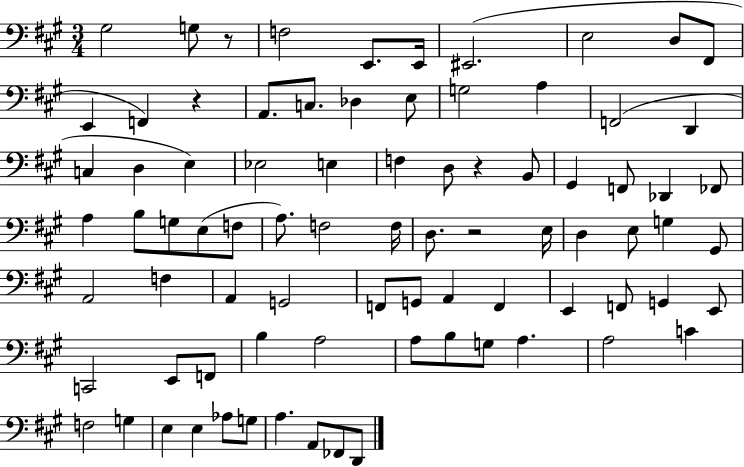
{
  \clef bass
  \numericTimeSignature
  \time 3/4
  \key a \major
  gis2 g8 r8 | f2 e,8. e,16 | eis,2.( | e2 d8 fis,8 | \break e,4 f,4) r4 | a,8. c8. des4 e8 | g2 a4 | f,2( d,4 | \break c4 d4 e4) | ees2 e4 | f4 d8 r4 b,8 | gis,4 f,8 des,4 fes,8 | \break a4 b8 g8 e8( f8 | a8.) f2 f16 | d8. r2 e16 | d4 e8 g4 gis,8 | \break a,2 f4 | a,4 g,2 | f,8 g,8 a,4 f,4 | e,4 f,8 g,4 e,8 | \break c,2 e,8 f,8 | b4 a2 | a8 b8 g8 a4. | a2 c'4 | \break f2 g4 | e4 e4 aes8 g8 | a4. a,8 fes,8 d,8 | \bar "|."
}